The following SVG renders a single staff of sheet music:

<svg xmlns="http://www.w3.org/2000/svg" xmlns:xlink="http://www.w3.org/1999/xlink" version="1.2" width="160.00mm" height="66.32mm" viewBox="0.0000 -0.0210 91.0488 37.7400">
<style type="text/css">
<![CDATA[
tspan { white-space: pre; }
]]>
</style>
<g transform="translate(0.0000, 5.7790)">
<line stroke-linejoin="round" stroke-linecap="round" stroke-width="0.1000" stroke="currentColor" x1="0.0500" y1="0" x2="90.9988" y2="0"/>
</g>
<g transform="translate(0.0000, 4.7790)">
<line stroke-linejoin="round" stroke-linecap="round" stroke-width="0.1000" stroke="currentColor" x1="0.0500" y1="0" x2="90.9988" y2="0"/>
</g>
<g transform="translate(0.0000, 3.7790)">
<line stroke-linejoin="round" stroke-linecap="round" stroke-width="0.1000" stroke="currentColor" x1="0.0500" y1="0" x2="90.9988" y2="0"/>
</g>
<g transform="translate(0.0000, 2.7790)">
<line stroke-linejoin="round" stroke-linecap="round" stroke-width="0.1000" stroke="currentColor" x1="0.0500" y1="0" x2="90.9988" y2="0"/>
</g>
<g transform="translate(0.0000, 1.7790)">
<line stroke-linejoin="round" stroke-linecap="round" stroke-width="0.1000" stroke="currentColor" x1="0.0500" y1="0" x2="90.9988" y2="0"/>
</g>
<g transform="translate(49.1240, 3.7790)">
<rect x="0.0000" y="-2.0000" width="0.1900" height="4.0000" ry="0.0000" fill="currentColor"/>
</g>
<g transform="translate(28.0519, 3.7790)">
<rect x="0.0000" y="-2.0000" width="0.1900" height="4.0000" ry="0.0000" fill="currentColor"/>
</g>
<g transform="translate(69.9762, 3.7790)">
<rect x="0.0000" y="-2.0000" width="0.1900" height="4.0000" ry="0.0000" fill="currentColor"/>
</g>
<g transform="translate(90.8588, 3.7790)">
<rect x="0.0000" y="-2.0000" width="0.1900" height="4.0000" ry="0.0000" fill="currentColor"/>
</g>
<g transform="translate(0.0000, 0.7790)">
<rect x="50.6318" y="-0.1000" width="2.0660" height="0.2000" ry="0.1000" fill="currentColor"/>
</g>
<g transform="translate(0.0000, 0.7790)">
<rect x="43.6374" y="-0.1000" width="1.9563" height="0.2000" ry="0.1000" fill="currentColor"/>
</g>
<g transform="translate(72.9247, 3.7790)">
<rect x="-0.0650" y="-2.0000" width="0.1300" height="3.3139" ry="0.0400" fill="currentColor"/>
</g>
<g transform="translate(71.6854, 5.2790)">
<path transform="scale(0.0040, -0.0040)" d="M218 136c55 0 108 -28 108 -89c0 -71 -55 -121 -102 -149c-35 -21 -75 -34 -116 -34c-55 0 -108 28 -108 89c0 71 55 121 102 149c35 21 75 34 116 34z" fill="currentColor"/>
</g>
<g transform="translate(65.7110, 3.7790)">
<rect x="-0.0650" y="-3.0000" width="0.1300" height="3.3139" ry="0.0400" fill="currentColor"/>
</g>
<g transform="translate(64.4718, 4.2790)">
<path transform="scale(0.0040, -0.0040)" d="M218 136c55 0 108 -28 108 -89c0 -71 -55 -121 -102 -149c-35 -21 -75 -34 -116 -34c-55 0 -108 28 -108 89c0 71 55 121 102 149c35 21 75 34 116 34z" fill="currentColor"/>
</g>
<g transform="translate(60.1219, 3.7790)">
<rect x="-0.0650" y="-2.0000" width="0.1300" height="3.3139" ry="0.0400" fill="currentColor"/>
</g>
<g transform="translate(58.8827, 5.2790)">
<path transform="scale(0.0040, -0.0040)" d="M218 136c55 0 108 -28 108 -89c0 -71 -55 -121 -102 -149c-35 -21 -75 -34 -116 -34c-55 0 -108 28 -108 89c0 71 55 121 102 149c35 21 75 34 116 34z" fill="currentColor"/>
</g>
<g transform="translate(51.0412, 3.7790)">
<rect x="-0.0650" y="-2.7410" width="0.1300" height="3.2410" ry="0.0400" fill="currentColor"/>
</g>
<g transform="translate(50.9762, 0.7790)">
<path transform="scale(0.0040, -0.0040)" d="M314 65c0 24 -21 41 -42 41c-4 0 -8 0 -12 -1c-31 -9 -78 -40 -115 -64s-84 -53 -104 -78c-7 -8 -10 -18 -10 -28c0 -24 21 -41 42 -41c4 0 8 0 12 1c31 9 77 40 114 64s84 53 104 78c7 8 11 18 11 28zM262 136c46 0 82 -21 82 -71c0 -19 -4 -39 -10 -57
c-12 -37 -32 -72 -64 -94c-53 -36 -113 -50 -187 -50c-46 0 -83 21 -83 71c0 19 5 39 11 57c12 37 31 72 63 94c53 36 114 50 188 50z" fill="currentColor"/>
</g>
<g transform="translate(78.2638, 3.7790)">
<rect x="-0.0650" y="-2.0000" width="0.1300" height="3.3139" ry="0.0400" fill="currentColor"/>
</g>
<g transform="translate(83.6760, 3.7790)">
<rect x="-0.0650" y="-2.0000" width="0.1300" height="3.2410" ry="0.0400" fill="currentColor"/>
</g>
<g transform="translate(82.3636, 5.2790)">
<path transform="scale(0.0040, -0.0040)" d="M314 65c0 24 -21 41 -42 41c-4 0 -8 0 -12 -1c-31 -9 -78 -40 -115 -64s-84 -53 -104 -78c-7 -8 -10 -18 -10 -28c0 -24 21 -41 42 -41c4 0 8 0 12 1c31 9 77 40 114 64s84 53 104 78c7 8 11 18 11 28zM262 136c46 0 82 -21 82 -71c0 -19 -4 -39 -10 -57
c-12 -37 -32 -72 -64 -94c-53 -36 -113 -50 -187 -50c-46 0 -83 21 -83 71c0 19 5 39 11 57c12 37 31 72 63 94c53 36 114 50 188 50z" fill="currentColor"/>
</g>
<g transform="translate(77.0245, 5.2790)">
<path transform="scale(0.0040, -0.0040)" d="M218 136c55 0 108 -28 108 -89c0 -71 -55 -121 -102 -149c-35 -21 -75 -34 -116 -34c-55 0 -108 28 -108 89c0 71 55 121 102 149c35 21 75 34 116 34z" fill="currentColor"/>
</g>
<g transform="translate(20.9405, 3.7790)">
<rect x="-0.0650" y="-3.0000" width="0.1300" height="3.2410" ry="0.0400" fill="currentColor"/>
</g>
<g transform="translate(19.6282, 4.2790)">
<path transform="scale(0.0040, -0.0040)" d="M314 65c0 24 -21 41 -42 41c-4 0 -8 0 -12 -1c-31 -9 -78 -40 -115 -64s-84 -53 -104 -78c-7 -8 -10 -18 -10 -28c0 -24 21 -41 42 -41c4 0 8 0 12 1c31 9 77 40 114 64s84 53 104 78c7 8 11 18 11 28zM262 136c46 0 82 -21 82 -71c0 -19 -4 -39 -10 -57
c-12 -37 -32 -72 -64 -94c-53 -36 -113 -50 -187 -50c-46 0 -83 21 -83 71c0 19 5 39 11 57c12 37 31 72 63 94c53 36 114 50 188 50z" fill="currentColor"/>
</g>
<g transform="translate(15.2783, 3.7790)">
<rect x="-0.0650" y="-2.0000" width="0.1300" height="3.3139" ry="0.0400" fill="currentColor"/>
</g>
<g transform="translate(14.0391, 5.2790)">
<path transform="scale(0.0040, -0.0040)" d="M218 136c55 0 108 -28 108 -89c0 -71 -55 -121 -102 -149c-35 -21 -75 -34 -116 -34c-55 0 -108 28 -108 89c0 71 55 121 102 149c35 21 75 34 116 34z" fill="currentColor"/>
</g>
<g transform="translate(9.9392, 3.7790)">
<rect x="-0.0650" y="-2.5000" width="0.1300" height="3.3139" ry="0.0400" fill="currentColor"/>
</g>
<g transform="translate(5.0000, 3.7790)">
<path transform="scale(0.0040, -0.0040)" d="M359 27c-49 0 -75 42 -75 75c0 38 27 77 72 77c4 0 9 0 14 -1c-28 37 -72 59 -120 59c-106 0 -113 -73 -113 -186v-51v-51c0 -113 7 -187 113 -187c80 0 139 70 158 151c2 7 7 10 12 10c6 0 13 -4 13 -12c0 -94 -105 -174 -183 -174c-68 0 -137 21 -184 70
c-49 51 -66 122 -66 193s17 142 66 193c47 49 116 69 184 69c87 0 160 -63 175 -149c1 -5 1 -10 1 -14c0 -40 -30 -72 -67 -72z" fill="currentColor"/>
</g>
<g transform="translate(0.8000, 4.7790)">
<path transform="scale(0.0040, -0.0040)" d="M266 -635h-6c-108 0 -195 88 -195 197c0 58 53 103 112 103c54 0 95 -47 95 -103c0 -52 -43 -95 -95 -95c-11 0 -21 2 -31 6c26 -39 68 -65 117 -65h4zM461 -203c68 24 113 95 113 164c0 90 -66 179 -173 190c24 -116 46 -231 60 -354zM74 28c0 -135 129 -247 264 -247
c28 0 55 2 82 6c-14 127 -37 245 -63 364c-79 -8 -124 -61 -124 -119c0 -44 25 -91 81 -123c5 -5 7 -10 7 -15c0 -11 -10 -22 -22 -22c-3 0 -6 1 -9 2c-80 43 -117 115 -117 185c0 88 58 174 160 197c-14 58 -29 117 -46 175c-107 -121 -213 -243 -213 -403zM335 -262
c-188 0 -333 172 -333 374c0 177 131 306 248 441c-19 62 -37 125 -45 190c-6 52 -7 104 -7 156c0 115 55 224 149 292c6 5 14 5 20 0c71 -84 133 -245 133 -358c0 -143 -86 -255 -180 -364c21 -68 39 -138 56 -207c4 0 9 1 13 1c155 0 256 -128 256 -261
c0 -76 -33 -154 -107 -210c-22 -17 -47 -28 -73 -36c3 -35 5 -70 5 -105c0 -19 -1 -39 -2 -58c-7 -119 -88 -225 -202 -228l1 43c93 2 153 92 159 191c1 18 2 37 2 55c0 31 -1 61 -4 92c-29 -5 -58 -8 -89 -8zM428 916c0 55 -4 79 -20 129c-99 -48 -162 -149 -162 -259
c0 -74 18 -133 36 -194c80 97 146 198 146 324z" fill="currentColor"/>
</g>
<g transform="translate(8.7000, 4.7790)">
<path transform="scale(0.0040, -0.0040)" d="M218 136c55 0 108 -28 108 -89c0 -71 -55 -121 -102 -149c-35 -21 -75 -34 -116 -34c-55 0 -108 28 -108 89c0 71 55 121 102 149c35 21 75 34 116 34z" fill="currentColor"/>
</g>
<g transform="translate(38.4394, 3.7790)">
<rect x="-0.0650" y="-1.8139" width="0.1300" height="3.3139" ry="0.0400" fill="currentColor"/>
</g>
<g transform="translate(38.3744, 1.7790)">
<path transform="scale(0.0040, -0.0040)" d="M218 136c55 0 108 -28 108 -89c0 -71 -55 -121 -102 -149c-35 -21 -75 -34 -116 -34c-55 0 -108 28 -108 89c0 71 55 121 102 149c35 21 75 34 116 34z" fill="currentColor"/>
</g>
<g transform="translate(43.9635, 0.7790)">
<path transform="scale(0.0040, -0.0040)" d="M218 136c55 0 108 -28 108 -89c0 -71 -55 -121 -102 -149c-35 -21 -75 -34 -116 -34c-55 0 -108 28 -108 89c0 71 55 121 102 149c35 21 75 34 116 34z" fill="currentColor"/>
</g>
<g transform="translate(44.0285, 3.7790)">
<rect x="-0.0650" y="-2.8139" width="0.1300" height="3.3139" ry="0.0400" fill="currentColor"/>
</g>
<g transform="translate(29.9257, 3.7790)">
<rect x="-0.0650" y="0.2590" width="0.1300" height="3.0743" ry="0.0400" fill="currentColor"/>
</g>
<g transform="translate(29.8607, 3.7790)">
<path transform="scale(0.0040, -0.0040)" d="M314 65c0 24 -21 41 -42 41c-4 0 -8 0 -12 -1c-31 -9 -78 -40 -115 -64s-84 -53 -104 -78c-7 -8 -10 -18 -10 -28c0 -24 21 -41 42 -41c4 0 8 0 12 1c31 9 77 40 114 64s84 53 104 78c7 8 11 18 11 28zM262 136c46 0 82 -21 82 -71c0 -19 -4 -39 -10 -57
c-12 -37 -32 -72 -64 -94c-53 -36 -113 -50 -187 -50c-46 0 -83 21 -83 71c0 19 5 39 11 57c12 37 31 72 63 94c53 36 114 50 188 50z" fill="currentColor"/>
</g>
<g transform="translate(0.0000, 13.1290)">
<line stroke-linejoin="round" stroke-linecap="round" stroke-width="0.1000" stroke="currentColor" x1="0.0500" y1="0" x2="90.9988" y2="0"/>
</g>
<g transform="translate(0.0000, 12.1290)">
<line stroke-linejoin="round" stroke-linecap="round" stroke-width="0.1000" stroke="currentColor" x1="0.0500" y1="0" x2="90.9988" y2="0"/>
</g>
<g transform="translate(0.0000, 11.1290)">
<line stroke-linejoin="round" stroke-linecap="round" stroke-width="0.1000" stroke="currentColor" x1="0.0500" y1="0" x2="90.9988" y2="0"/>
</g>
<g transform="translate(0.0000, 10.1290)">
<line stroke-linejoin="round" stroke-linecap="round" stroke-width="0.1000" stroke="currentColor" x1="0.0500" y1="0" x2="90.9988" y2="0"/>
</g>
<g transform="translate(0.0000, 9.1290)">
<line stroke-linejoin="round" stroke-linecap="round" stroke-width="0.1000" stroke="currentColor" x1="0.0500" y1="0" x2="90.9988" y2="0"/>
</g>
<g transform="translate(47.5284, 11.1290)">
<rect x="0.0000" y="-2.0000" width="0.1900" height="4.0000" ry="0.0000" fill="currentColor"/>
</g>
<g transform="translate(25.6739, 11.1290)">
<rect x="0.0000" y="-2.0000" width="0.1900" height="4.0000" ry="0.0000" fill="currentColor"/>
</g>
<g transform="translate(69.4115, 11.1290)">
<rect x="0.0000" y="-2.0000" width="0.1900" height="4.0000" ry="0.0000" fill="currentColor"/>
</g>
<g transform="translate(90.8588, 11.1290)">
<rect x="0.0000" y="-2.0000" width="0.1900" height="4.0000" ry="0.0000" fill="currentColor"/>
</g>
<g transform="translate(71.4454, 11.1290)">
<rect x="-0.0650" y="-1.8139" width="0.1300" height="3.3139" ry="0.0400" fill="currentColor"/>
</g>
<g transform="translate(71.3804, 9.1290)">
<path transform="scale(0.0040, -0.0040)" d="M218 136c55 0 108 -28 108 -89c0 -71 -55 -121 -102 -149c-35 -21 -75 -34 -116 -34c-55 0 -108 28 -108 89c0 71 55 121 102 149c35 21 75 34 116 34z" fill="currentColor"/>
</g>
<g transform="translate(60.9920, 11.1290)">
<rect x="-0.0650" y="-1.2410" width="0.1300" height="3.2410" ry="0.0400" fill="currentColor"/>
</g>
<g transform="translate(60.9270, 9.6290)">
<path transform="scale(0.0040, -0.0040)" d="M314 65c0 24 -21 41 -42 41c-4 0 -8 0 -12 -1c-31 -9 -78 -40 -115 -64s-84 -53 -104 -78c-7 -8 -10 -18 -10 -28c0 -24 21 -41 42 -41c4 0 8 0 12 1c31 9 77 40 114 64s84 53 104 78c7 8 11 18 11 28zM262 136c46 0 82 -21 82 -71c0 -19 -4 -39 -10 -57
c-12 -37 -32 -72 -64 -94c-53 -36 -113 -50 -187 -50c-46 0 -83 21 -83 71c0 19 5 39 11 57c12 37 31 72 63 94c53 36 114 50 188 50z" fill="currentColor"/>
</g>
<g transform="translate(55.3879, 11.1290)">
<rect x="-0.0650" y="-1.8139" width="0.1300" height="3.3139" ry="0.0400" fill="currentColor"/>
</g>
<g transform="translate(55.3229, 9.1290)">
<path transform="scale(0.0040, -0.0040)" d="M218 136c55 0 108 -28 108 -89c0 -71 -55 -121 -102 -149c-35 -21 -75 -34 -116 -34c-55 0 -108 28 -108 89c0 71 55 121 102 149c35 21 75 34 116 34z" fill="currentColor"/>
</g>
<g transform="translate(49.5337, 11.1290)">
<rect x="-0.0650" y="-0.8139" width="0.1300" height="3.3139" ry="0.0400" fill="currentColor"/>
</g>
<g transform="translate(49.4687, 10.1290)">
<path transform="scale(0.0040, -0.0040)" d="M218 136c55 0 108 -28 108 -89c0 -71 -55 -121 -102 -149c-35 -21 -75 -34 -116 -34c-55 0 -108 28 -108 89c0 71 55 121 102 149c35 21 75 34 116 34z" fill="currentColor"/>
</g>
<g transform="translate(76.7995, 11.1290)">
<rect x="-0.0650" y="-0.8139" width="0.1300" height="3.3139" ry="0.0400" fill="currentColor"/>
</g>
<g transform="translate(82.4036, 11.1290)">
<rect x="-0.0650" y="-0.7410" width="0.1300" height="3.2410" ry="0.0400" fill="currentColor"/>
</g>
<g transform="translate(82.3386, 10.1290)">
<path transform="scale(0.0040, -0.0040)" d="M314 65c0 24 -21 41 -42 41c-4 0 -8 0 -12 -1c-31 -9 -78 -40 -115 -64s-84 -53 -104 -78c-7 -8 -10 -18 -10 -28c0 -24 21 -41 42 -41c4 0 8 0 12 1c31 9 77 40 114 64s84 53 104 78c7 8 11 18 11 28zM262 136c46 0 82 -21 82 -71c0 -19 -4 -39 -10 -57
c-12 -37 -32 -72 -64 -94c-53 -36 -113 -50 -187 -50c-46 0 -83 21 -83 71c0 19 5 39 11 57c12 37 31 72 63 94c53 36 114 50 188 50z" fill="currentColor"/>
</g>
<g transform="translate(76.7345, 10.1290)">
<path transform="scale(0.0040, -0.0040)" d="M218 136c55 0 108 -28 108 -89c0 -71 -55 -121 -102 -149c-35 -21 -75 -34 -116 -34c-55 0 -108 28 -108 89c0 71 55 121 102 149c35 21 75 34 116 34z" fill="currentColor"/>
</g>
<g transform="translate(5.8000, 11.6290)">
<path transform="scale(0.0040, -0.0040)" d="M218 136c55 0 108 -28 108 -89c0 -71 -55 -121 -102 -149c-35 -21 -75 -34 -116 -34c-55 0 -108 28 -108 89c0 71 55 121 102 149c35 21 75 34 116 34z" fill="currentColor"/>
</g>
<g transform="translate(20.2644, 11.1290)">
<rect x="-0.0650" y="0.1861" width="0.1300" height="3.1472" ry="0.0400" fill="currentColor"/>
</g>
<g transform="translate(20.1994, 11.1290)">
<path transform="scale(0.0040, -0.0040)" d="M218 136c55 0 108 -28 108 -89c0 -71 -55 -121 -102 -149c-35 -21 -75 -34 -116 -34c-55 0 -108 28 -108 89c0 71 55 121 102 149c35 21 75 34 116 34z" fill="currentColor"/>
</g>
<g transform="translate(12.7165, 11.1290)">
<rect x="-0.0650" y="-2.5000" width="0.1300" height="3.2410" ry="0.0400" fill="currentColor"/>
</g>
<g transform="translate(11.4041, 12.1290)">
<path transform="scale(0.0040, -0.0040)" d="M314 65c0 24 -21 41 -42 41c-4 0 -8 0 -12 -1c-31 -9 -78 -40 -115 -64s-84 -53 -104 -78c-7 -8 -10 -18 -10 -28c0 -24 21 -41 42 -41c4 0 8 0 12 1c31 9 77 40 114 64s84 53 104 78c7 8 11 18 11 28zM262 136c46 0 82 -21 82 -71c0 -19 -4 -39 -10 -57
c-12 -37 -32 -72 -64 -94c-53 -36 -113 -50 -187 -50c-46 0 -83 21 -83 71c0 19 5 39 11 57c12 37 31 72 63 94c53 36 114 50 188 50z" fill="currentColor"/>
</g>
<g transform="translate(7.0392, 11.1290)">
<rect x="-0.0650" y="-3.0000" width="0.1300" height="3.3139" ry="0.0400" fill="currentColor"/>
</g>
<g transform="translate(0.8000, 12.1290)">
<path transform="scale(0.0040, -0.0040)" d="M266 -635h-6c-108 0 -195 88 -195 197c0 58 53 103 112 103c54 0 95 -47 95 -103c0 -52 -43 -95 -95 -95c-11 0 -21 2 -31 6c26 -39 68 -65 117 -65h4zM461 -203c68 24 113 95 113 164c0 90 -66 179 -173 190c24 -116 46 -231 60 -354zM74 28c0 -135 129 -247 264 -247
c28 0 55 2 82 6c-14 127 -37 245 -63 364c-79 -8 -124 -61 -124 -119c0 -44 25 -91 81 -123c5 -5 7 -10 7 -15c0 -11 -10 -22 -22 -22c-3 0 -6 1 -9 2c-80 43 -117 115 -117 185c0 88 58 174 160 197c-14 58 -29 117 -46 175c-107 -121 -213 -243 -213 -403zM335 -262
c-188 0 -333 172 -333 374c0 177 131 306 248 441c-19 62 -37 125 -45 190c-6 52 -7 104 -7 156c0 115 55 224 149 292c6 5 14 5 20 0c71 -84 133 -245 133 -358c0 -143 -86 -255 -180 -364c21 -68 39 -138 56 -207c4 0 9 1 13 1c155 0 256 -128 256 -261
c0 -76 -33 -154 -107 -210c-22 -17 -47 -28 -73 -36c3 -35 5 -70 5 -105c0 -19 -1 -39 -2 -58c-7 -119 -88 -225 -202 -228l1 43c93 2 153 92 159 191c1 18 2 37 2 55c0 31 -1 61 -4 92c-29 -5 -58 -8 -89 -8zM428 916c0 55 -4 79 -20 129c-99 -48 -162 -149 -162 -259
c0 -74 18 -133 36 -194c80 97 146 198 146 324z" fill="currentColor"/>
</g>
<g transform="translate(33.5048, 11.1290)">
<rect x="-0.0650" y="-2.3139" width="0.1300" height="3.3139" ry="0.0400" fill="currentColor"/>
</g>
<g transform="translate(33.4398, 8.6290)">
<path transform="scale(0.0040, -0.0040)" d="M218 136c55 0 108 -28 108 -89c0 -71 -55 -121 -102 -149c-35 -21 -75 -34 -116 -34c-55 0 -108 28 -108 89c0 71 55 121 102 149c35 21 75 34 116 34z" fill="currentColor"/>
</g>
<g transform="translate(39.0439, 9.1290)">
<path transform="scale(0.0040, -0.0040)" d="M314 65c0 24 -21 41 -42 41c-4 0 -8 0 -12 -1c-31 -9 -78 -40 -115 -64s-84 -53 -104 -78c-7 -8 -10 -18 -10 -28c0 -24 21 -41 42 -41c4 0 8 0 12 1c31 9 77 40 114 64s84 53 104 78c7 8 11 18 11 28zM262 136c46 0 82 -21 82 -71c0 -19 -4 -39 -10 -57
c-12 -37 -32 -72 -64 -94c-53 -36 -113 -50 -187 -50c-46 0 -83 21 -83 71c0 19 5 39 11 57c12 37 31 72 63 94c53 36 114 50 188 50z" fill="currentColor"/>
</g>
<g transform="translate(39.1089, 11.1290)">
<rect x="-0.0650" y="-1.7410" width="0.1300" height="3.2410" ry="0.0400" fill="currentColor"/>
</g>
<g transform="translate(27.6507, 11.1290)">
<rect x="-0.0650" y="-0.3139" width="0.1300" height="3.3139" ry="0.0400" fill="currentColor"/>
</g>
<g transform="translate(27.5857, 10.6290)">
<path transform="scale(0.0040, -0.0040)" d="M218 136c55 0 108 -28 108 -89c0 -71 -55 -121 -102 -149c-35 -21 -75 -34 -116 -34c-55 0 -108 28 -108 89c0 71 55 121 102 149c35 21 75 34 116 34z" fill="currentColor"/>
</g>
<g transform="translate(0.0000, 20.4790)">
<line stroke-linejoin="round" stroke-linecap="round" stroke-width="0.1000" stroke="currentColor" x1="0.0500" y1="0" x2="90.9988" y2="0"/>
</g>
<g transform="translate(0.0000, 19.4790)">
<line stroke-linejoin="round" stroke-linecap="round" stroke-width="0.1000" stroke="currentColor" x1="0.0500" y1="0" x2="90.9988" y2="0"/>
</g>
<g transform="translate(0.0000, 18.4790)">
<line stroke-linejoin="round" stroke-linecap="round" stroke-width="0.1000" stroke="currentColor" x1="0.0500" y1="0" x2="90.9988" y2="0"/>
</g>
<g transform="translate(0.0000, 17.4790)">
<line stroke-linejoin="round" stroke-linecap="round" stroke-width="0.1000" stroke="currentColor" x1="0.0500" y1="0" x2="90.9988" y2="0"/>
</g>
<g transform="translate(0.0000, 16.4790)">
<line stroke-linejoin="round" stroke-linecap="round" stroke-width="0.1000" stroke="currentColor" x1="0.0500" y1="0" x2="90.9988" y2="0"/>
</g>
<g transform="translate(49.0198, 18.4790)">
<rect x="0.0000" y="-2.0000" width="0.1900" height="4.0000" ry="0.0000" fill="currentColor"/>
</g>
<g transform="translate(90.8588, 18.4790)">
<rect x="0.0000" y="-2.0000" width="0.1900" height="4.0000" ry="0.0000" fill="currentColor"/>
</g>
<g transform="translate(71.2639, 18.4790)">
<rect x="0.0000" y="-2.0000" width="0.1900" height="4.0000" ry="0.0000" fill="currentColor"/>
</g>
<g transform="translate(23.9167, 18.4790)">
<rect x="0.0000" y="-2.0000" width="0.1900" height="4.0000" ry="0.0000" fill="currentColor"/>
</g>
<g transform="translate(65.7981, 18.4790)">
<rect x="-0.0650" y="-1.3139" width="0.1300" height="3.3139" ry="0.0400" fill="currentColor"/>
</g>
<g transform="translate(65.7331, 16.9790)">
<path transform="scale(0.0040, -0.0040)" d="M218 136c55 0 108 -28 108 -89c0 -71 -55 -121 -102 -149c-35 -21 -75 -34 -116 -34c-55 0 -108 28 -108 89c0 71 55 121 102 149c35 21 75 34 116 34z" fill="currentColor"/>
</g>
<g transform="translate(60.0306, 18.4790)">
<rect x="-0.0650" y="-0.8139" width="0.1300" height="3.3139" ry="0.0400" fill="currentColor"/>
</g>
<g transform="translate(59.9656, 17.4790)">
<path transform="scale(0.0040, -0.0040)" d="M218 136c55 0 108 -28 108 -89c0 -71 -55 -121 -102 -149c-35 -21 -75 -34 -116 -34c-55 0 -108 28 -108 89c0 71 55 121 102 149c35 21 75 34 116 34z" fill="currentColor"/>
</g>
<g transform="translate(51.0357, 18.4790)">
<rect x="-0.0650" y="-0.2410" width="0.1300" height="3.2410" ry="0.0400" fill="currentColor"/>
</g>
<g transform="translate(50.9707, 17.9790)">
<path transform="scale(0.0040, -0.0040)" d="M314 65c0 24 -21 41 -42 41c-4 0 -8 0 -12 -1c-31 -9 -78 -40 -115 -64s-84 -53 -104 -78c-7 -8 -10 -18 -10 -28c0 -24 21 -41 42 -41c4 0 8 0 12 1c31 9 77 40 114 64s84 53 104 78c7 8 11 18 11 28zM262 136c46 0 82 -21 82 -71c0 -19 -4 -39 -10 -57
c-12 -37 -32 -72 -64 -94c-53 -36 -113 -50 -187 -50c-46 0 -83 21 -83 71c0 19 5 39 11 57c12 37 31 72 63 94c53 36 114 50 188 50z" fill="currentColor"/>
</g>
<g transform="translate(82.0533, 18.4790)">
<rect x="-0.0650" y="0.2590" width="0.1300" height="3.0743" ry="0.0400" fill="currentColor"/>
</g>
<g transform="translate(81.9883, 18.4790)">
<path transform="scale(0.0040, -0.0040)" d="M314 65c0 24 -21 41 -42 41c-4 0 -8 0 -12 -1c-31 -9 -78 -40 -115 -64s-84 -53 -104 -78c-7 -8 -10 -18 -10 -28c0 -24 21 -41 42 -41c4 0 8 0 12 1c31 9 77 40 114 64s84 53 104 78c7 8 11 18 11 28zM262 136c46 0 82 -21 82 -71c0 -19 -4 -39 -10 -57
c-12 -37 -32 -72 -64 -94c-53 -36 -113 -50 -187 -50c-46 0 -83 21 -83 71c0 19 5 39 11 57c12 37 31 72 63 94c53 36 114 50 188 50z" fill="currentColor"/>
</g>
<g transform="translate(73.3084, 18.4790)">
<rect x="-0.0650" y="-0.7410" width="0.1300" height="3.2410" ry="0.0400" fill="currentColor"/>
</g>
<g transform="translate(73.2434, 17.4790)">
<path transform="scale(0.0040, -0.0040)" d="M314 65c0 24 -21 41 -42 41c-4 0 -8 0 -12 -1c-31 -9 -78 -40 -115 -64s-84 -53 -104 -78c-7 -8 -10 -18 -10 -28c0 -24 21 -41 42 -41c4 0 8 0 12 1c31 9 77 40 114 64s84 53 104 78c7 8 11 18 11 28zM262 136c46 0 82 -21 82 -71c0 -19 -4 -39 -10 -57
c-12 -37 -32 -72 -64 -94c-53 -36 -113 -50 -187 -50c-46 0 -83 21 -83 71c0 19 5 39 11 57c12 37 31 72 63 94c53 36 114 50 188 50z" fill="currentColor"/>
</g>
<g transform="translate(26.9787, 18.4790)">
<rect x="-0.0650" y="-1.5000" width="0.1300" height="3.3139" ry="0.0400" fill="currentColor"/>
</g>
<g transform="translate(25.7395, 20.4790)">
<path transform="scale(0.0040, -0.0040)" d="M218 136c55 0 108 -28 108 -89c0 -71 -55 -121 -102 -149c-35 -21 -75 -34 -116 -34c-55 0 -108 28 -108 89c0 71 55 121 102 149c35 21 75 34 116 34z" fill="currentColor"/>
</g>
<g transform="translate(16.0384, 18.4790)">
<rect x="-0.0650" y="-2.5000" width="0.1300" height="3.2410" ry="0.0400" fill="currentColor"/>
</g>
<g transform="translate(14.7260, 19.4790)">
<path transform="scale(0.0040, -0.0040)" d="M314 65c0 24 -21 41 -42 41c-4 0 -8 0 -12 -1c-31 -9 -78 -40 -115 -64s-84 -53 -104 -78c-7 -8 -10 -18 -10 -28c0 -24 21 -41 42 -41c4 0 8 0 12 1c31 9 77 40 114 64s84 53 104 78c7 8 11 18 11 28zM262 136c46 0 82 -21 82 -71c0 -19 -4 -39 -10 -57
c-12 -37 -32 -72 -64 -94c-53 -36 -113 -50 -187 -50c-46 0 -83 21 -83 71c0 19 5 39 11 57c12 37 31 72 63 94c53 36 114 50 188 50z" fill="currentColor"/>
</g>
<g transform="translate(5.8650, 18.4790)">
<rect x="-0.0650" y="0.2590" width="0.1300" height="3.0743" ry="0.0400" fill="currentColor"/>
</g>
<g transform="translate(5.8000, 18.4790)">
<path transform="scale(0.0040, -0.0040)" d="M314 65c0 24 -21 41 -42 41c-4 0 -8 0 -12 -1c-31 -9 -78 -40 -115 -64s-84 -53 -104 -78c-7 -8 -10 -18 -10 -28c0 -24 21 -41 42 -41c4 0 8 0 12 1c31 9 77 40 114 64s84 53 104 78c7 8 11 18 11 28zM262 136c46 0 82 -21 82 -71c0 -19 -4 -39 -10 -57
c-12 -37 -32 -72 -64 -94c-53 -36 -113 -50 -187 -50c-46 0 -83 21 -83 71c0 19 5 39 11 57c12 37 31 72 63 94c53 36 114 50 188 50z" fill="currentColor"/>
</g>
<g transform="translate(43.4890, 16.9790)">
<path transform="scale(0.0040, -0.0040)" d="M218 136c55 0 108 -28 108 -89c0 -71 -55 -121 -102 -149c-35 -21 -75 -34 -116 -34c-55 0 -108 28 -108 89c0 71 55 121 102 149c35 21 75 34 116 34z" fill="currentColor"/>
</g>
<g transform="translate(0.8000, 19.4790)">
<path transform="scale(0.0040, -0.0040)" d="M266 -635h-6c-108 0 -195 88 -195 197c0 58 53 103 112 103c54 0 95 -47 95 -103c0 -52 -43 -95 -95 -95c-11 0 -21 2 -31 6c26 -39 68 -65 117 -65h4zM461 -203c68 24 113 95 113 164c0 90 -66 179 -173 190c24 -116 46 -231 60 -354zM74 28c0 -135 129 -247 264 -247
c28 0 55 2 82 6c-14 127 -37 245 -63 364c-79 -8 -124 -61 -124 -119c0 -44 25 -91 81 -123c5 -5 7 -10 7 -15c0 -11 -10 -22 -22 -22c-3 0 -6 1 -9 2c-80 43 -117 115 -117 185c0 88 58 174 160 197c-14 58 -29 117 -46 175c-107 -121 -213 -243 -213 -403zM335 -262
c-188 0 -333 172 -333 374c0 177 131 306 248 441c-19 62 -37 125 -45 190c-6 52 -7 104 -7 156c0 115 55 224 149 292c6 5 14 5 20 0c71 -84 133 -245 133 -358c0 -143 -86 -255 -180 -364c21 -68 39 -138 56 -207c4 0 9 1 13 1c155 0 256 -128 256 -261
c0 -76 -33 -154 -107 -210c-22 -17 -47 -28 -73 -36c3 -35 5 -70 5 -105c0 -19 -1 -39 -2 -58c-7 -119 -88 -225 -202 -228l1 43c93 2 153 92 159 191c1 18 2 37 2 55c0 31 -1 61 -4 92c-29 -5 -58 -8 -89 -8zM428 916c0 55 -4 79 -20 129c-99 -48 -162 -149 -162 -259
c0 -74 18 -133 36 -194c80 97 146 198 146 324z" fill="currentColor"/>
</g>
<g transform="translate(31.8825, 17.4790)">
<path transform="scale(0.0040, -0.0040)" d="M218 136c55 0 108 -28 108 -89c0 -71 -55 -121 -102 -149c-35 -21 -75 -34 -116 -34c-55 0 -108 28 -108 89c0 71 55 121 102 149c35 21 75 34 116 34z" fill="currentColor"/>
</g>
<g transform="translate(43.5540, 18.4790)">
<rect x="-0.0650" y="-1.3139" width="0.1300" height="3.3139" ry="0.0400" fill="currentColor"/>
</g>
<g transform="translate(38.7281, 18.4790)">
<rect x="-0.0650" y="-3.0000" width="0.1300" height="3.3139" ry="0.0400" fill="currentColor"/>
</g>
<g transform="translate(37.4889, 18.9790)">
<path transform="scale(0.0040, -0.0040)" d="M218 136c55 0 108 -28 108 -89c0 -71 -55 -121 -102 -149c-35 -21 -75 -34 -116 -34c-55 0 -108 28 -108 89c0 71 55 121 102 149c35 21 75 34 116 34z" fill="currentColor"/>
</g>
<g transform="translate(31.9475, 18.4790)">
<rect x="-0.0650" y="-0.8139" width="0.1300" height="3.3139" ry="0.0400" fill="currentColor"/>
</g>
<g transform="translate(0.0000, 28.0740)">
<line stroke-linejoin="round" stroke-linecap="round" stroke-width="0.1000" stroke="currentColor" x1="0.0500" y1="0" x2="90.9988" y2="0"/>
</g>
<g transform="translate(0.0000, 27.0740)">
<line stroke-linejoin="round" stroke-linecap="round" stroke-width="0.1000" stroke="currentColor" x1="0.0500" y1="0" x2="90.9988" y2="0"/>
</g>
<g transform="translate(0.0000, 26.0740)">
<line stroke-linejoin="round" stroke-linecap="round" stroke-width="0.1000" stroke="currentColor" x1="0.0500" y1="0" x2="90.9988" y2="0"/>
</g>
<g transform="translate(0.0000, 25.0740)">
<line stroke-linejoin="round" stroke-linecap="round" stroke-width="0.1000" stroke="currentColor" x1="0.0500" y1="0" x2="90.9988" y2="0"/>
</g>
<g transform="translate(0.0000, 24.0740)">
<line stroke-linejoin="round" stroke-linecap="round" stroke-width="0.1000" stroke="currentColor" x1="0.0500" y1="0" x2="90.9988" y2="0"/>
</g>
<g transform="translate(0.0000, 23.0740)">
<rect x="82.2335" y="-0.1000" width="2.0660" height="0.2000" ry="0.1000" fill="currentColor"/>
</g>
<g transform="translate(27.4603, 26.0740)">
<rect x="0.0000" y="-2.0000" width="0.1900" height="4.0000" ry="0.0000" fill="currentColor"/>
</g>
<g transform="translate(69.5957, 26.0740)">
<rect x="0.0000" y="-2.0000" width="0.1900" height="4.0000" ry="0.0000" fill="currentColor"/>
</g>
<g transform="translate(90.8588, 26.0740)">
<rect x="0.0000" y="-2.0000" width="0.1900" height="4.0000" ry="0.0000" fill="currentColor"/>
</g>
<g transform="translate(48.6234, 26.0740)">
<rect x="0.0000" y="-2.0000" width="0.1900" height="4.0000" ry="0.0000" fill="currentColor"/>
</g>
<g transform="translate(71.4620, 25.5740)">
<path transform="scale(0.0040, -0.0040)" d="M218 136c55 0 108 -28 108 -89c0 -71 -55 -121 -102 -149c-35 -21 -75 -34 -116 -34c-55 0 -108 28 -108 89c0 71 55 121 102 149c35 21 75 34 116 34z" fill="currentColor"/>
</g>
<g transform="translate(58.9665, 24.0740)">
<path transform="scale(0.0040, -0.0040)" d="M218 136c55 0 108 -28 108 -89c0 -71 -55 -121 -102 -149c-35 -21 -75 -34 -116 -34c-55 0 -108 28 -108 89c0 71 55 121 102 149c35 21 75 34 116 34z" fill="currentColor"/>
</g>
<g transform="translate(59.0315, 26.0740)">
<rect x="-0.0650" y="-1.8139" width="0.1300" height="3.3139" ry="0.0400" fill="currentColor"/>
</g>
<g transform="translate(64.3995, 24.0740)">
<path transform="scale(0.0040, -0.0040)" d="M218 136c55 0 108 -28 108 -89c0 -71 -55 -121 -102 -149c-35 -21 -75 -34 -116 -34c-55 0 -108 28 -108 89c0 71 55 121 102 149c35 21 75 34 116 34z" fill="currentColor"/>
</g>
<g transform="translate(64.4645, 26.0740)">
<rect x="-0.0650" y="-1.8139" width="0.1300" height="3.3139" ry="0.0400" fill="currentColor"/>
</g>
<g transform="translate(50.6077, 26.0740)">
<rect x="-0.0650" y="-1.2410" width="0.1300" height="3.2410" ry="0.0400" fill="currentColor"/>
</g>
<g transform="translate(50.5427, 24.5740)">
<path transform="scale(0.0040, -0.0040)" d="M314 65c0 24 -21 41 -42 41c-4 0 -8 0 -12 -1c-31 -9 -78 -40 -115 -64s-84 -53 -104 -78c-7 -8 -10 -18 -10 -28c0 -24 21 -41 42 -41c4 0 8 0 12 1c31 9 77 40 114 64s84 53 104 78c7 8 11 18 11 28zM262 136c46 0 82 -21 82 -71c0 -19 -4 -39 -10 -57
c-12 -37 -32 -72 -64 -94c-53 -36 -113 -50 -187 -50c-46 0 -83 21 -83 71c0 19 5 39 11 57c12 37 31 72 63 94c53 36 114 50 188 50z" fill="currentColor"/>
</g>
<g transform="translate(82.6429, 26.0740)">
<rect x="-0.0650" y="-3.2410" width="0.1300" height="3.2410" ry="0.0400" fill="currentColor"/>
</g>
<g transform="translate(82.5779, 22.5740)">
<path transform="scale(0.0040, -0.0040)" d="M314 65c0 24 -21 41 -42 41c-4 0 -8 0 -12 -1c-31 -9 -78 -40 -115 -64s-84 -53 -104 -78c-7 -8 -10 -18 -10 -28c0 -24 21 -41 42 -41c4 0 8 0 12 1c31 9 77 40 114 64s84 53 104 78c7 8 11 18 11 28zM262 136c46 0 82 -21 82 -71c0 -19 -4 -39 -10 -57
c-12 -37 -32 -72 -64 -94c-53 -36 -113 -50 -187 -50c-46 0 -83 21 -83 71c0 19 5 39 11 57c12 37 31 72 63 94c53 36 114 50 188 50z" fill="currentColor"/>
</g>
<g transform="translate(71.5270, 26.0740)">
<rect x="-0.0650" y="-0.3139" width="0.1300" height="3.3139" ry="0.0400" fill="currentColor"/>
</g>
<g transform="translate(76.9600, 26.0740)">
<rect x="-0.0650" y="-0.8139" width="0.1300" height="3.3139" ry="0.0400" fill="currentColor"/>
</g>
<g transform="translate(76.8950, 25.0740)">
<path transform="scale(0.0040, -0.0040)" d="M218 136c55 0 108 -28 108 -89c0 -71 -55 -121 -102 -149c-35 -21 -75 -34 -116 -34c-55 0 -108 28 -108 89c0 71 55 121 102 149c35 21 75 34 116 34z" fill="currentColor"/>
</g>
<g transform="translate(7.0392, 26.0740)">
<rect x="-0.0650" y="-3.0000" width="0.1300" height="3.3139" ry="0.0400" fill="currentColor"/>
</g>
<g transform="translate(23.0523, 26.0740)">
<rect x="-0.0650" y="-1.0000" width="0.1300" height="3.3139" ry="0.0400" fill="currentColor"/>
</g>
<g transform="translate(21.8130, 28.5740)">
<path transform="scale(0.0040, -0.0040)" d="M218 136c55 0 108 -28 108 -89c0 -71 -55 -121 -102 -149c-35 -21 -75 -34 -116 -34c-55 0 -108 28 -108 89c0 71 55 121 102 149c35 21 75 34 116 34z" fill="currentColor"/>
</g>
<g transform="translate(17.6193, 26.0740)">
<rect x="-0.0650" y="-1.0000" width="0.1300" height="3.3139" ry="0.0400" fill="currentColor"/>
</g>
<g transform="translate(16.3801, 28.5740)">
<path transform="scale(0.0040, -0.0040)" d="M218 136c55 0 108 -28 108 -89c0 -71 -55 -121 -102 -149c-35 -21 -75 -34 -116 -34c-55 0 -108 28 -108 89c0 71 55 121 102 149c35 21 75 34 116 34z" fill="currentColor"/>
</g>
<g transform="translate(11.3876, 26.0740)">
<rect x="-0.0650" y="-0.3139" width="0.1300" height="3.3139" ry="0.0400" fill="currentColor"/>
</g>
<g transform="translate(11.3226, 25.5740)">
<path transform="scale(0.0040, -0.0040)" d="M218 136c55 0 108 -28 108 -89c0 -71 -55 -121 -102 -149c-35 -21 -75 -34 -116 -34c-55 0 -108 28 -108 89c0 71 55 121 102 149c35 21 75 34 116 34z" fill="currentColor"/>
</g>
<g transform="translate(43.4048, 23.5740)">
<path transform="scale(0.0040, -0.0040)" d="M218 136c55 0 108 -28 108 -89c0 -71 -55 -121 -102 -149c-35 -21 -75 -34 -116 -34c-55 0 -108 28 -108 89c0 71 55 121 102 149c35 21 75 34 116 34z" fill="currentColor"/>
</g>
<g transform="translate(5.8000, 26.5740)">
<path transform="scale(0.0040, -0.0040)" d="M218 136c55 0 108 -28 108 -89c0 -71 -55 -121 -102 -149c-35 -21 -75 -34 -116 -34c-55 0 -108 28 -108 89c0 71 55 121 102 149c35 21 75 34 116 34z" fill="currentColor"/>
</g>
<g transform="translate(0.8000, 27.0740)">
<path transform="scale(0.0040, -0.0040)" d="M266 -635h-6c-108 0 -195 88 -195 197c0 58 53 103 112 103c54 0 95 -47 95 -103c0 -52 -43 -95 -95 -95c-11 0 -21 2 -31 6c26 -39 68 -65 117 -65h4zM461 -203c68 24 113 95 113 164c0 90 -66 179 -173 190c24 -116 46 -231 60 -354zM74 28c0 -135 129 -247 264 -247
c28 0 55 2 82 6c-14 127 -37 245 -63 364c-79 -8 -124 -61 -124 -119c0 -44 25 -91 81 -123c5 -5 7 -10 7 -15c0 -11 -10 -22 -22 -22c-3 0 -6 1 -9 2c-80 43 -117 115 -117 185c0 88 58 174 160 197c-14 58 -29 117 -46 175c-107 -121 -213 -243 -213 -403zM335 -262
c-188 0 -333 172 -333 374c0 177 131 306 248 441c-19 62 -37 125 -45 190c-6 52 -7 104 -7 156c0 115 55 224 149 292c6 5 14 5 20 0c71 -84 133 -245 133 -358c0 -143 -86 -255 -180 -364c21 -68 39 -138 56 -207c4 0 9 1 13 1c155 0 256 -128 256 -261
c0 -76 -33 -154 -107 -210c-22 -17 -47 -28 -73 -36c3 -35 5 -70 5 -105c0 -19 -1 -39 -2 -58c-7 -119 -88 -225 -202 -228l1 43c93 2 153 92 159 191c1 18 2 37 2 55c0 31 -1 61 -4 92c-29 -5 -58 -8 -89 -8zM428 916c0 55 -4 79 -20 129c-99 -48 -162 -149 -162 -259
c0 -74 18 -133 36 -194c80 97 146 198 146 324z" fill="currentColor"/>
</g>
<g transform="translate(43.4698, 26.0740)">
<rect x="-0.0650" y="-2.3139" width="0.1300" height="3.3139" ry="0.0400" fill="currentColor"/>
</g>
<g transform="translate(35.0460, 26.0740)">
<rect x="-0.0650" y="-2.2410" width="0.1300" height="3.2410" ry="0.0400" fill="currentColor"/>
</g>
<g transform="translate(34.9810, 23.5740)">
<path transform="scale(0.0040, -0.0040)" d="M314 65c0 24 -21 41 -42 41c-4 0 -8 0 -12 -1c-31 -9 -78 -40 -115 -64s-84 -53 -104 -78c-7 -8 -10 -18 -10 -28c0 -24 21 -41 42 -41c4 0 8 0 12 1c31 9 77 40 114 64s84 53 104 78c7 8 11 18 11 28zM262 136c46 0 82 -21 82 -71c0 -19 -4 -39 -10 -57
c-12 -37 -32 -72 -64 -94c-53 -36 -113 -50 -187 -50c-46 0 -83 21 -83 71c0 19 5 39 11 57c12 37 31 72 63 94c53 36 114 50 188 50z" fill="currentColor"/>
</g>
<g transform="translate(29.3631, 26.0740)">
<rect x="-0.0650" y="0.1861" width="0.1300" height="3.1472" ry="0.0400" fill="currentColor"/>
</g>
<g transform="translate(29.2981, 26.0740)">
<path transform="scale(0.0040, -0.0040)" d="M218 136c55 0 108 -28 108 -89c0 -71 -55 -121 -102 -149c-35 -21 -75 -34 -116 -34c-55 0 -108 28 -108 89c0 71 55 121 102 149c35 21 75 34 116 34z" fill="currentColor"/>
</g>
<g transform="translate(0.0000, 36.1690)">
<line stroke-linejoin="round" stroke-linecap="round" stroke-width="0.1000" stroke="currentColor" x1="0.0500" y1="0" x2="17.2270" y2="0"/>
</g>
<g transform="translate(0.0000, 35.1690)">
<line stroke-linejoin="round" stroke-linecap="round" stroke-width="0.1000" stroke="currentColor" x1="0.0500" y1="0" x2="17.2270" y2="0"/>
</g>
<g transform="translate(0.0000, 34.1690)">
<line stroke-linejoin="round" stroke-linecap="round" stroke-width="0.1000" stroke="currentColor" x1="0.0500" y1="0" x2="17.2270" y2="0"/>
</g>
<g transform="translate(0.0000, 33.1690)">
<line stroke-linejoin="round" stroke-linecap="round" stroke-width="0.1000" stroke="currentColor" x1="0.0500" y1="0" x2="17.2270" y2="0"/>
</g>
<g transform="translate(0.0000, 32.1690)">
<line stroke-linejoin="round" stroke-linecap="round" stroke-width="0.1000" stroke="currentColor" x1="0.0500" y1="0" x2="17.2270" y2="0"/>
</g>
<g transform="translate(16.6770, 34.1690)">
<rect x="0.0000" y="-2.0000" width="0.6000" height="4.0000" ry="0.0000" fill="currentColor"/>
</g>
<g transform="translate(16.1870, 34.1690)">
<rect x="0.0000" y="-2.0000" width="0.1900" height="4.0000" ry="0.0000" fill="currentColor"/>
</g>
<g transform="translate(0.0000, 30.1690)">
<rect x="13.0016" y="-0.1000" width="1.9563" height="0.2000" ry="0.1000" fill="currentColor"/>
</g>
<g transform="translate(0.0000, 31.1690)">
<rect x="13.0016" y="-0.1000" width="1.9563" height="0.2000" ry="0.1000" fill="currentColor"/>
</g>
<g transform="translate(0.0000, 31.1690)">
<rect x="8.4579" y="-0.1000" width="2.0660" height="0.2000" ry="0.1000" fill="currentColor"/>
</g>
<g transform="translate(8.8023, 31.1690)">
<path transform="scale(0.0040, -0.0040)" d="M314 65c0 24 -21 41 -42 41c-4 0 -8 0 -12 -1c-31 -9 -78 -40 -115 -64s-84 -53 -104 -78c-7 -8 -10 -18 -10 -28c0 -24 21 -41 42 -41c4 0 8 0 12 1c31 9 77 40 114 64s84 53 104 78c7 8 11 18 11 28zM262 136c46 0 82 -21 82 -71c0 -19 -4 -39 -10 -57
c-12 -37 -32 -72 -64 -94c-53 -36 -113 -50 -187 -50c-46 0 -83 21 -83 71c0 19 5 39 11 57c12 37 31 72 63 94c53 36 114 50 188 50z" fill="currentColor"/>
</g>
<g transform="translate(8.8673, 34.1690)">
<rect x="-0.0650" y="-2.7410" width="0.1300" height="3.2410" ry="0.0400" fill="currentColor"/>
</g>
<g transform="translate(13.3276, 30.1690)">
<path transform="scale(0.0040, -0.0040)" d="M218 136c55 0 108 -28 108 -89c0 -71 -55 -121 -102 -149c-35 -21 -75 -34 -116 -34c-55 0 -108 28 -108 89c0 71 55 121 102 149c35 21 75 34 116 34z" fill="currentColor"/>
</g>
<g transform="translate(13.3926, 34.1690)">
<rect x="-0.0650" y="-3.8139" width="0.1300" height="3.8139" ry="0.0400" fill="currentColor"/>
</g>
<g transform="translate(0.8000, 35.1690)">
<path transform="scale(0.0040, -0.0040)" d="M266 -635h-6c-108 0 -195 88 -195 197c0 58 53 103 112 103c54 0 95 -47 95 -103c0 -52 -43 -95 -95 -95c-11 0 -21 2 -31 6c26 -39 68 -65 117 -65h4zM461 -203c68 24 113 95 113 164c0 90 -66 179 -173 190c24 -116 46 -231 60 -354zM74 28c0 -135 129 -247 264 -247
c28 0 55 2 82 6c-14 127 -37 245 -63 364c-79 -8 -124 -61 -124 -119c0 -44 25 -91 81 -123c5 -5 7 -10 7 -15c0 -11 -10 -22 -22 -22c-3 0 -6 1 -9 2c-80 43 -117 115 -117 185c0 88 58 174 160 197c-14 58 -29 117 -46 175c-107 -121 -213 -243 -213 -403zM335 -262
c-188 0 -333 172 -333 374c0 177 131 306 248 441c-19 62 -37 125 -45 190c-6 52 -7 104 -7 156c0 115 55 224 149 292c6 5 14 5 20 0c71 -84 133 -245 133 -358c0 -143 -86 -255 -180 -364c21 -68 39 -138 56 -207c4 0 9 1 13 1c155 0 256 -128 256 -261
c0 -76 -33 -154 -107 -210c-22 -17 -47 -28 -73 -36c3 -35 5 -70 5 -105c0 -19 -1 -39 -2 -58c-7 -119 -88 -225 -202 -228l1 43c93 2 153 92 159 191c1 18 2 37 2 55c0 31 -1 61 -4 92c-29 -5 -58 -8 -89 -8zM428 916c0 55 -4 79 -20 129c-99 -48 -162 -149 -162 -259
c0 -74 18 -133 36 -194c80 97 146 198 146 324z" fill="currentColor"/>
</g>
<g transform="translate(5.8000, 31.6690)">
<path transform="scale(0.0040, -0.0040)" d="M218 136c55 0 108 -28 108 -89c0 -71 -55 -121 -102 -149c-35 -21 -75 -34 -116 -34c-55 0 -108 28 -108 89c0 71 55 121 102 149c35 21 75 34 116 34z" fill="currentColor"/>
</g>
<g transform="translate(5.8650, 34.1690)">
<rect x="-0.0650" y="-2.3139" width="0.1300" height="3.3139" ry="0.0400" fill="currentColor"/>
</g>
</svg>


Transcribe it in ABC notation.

X:1
T:
M:C
L:1/8
K:C
G2 F2 A4 | B4 f2 a2 | a4 F2 A2 | F2 F2 F4 |
A2 G4 B2 | c2 g2 f4 | d2 f2 e4 | f2 d2 d4 |
B4 G4 | E2 d2 A2 e2 | c4 d2 e2 | d4 B4 |
A2 c2 D2 D2 | B2 g4 g2 | e4 f2 f2 | c2 d2 b4 |
g2 a4 c'2 |]